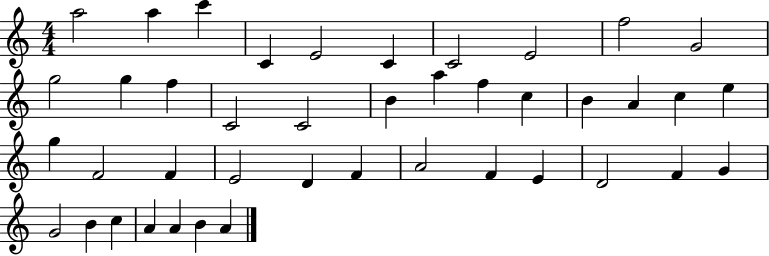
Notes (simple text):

A5/h A5/q C6/q C4/q E4/h C4/q C4/h E4/h F5/h G4/h G5/h G5/q F5/q C4/h C4/h B4/q A5/q F5/q C5/q B4/q A4/q C5/q E5/q G5/q F4/h F4/q E4/h D4/q F4/q A4/h F4/q E4/q D4/h F4/q G4/q G4/h B4/q C5/q A4/q A4/q B4/q A4/q